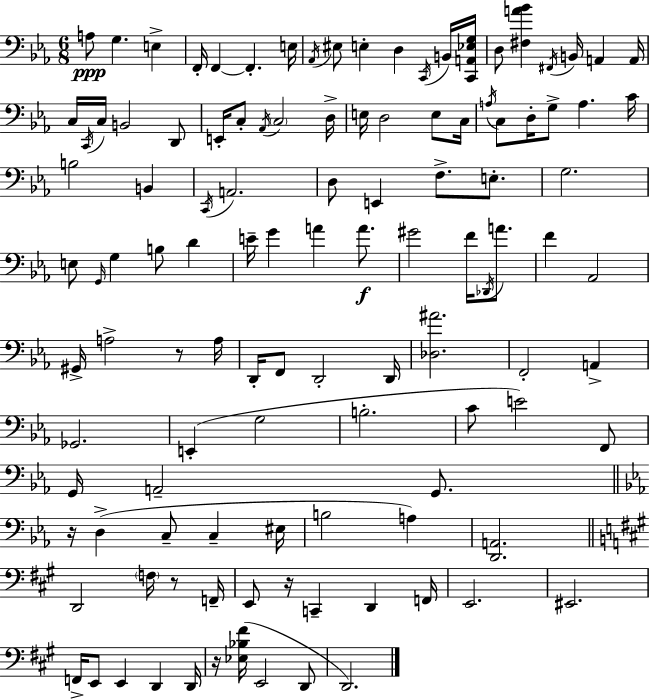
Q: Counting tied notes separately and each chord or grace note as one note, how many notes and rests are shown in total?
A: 114